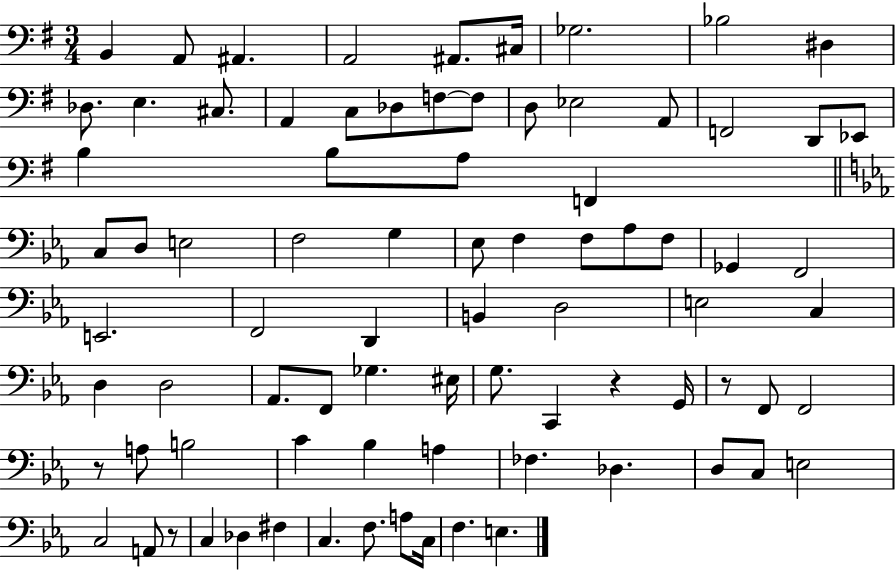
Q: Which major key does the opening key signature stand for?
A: G major